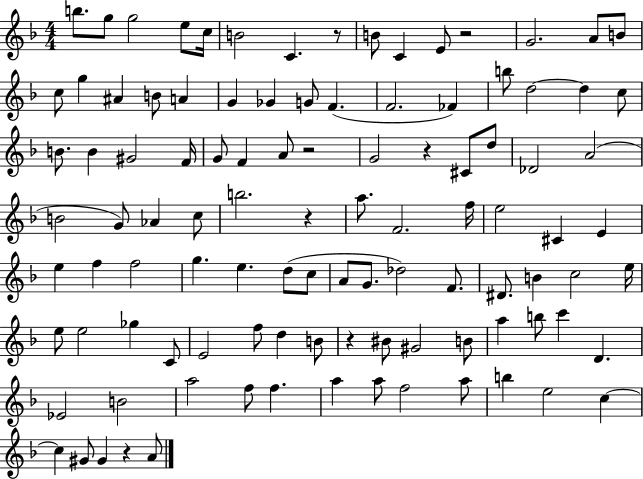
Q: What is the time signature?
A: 4/4